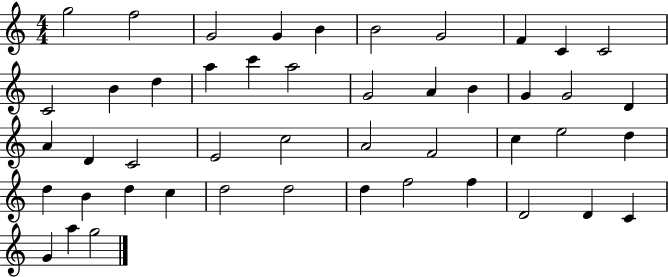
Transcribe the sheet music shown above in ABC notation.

X:1
T:
M:4/4
L:1/8
K:C
g4 f4 | G4 G2 B2 | B4 G4 | F2 C2 C4 |
C4 B2 d2 | a2 c'2 a4 | G4 A2 B2 | G2 G4 D2 |
A2 D2 C4 | E4 c4 | A4 F4 | c2 e4 d2 |
d2 B2 d2 c2 | d4 d4 | d2 f4 f2 | D4 D2 C2 |
G2 a2 g4 |]